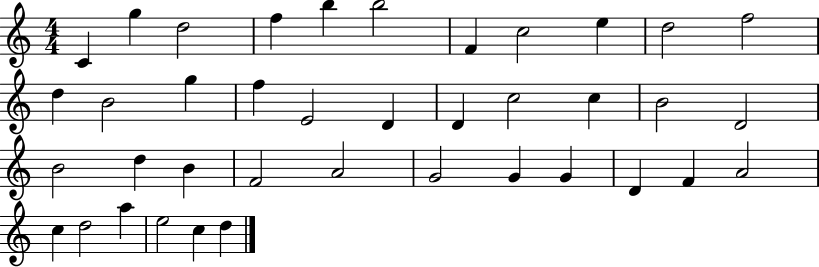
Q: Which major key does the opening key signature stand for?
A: C major